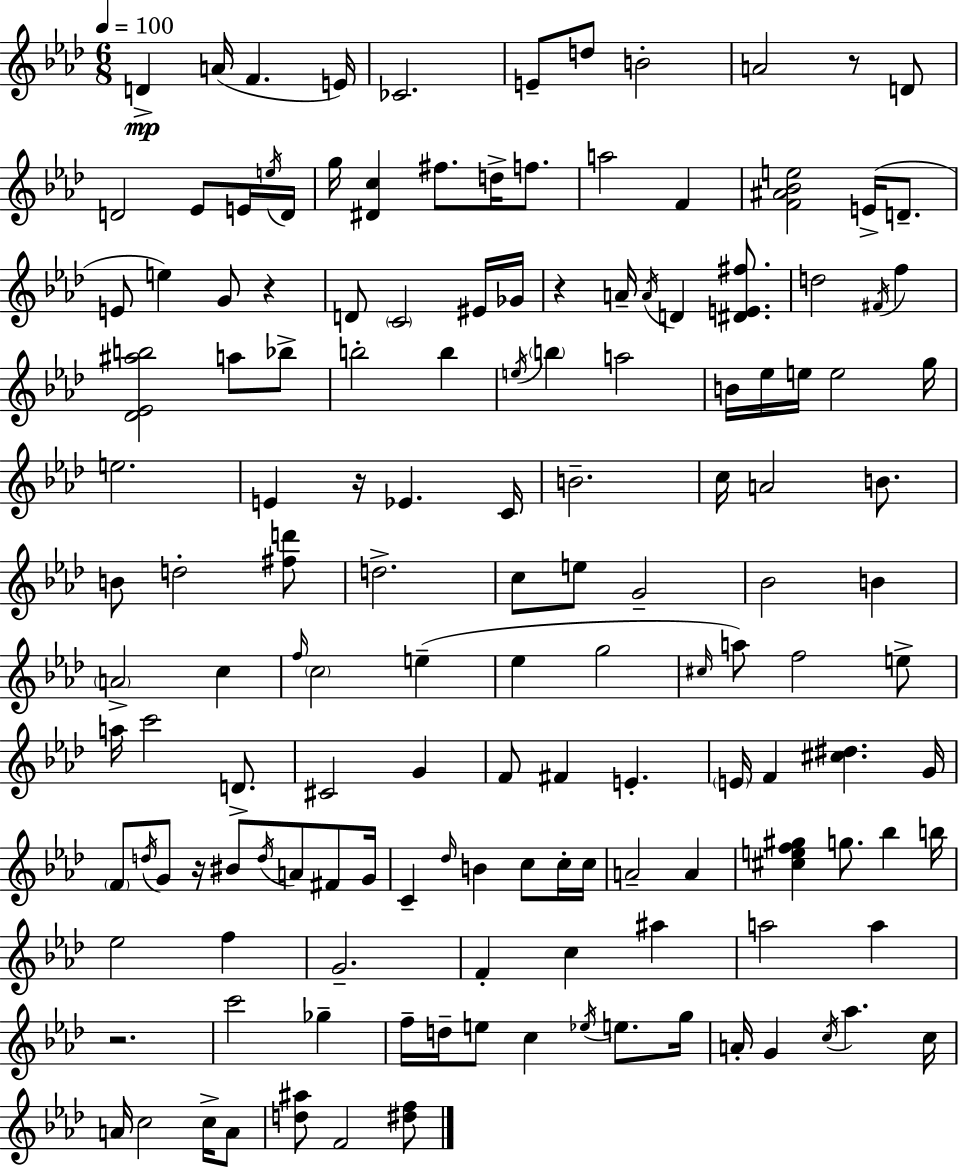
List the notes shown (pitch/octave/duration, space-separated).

D4/q A4/s F4/q. E4/s Cb4/h. E4/e D5/e B4/h A4/h R/e D4/e D4/h Eb4/e E4/s {E5/s} D4/s G5/s [D#4,C5]/q F#5/e. D5/s F5/e. A5/h F4/q [F4,A#4,Bb4,E5]/h E4/s D4/e. E4/e E5/q G4/e R/q D4/e C4/h E#4/s Gb4/s R/q A4/s {A4/s} D4/q [D#4,E4,F#5]/e. D5/h {F#4/s} F5/q [Db4,Eb4,A#5,B5]/h A5/e Bb5/e B5/h B5/q {E5/s} B5/q A5/h B4/s Eb5/s E5/s E5/h G5/s E5/h. E4/q R/s Eb4/q. C4/s B4/h. C5/s A4/h B4/e. B4/e D5/h [F#5,D6]/e D5/h. C5/e E5/e G4/h Bb4/h B4/q A4/h C5/q {F5/s} C5/h E5/q Eb5/q G5/h {C#5/s} A5/e F5/h E5/e A5/s C6/h D4/e. C#4/h G4/q F4/e F#4/q E4/q. E4/s F4/q [C#5,D#5]/q. G4/s F4/e {D5/s} G4/e R/s B#4/e {D5/s} A4/e F#4/e G4/s C4/q {Db5/s} B4/q C5/e C5/s C5/s A4/h A4/q [C#5,E5,F5,G#5]/q G5/e. Bb5/q B5/s Eb5/h F5/q G4/h. F4/q C5/q A#5/q A5/h A5/q R/h. C6/h Gb5/q F5/s D5/s E5/e C5/q {Eb5/s} E5/e. G5/s A4/s G4/q {C5/s} Ab5/q. C5/s A4/s C5/h C5/s A4/e [D5,A#5]/e F4/h [D#5,F5]/e